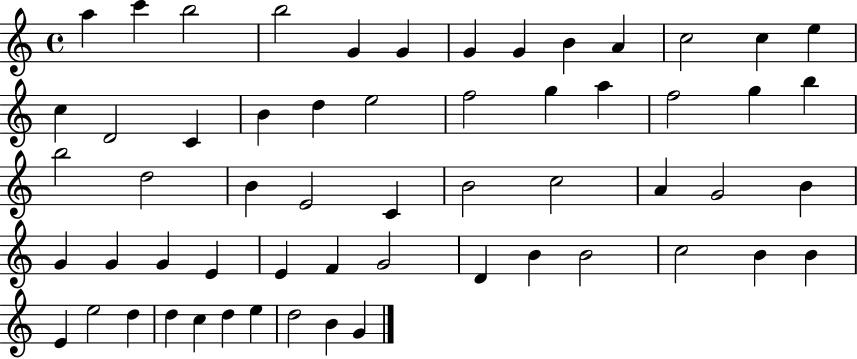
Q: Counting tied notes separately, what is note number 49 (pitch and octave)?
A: E4